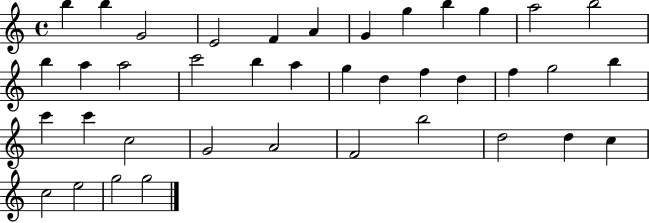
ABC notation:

X:1
T:
M:C
L:1/8
K:C
b2 b2 G4 | E4 F2 A2 | G2 g2 b2 g2 | a4 b4 |
b2 a2 a4 | c'4 b2 a2 | g2 d2 f2 d2 | f2 g4 b2 |
c'2 c'2 c4 | G4 A4 | F4 b4 | d4 d2 c2 |
c4 e4 | g4 g4 |]